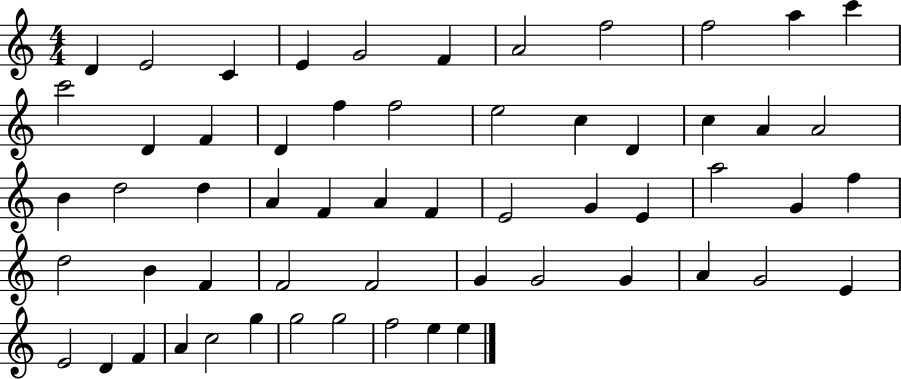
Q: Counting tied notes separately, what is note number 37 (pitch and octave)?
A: D5